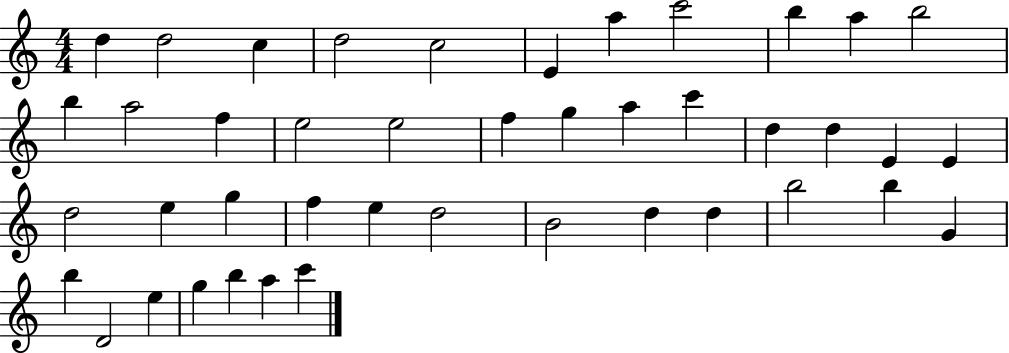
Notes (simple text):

D5/q D5/h C5/q D5/h C5/h E4/q A5/q C6/h B5/q A5/q B5/h B5/q A5/h F5/q E5/h E5/h F5/q G5/q A5/q C6/q D5/q D5/q E4/q E4/q D5/h E5/q G5/q F5/q E5/q D5/h B4/h D5/q D5/q B5/h B5/q G4/q B5/q D4/h E5/q G5/q B5/q A5/q C6/q